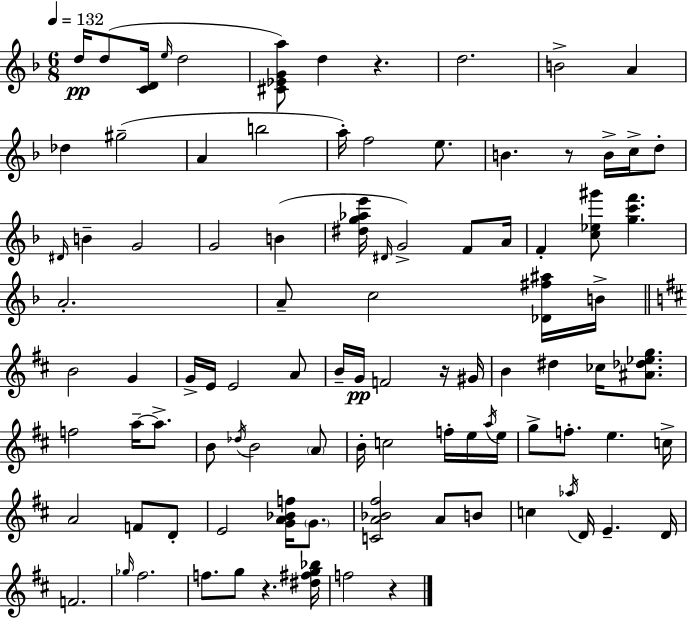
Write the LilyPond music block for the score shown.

{
  \clef treble
  \numericTimeSignature
  \time 6/8
  \key d \minor
  \tempo 4 = 132
  d''16\pp d''8( <c' d'>16 \grace { e''16 } d''2 | <cis' ees' g' a''>8) d''4 r4. | d''2. | b'2-> a'4 | \break des''4 gis''2--( | a'4 b''2 | a''16-.) f''2 e''8. | b'4. r8 b'16-> c''16-> d''8-. | \break \grace { dis'16 } b'4-- g'2 | g'2 b'4( | <dis'' g'' aes'' e'''>16 \grace { dis'16 } g'2->) f'8 a'16 | f'4-. <c'' ees'' gis'''>8 <g'' c''' f'''>4. | \break a'2.-. | a'8-- c''2 <des' fis'' ais''>16 b'16-> | \bar "||" \break \key b \minor b'2 g'4 | g'16-> e'16 e'2 a'8 | b'16-- g'16\pp f'2 r16 gis'16 | b'4 dis''4 ces''16 <ais' des'' ees'' g''>8. | \break f''2 a''16--~ a''8.-> | b'8 \acciaccatura { des''16 } b'2 \parenthesize a'8 | b'16-. c''2 f''16-. e''16 \acciaccatura { a''16 } e''16 | g''8-> f''8.-. e''4. c''16-> | \break a'2 f'8 d'8-. | e'2 <g' a' bes' f''>16 \parenthesize g'8. | <c' a' bes' fis''>2 a'8 b'8 | c''4 \acciaccatura { aes''16 } d'16 e'4.-- d'16 | \break f'2. | \grace { ges''16 } fis''2. | f''8. g''8 r4. <dis'' fis'' g'' bes''>16 | f''2 r4 | \break \bar "|."
}